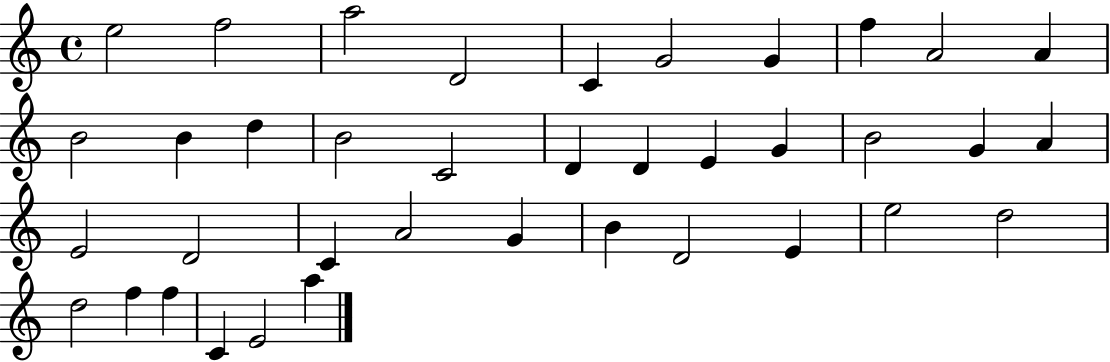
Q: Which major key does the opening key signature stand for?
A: C major